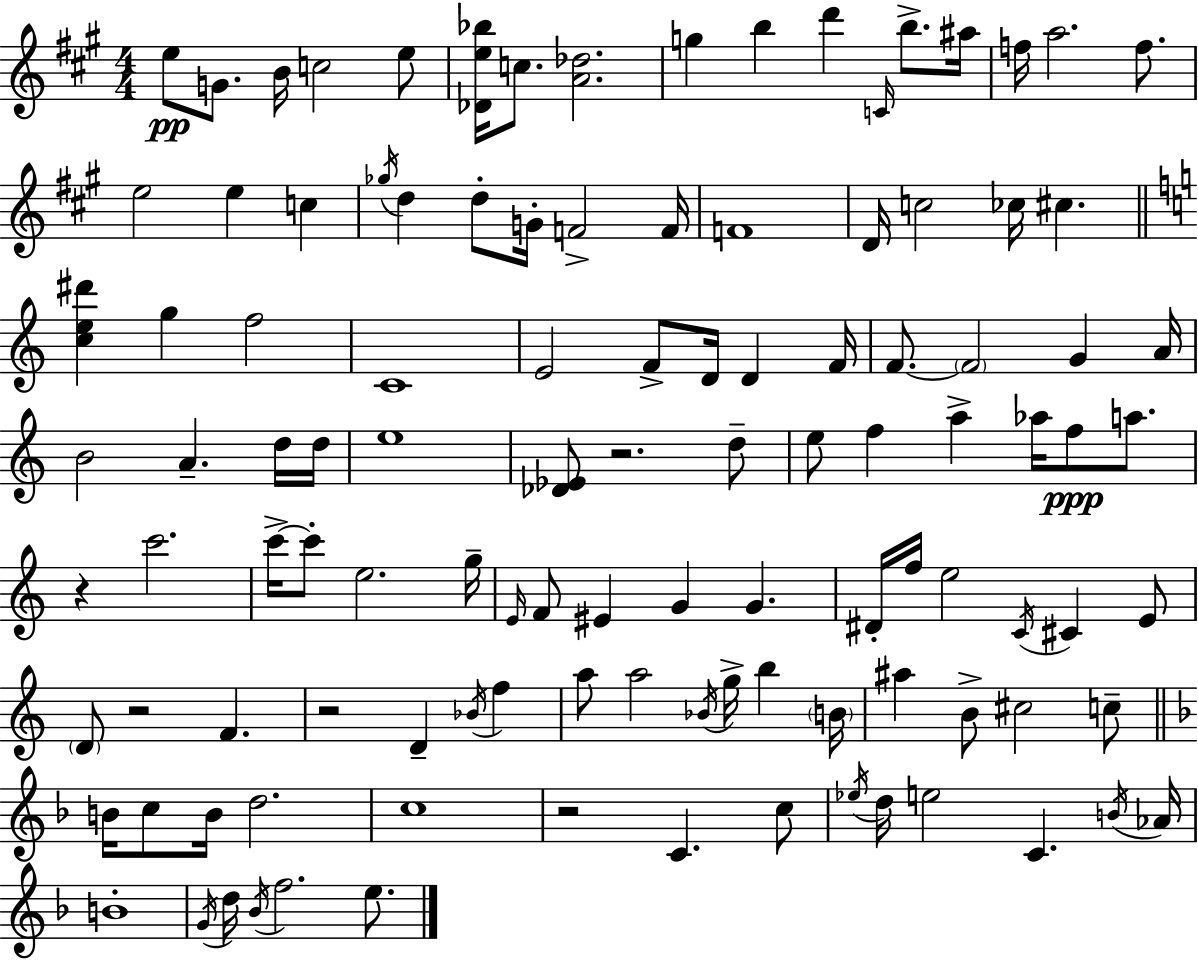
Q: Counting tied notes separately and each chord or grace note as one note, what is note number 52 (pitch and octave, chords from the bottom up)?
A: E5